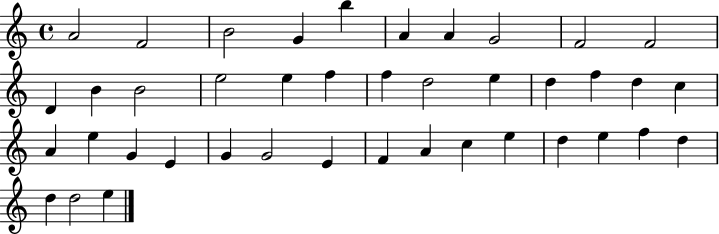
{
  \clef treble
  \time 4/4
  \defaultTimeSignature
  \key c \major
  a'2 f'2 | b'2 g'4 b''4 | a'4 a'4 g'2 | f'2 f'2 | \break d'4 b'4 b'2 | e''2 e''4 f''4 | f''4 d''2 e''4 | d''4 f''4 d''4 c''4 | \break a'4 e''4 g'4 e'4 | g'4 g'2 e'4 | f'4 a'4 c''4 e''4 | d''4 e''4 f''4 d''4 | \break d''4 d''2 e''4 | \bar "|."
}